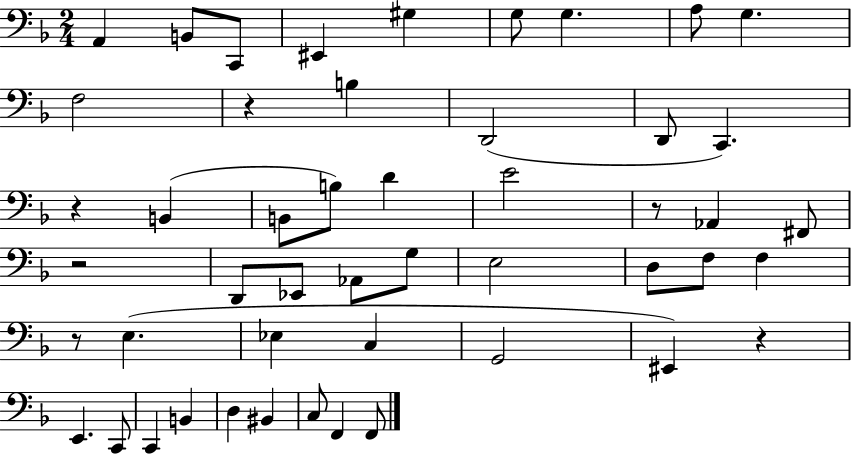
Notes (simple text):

A2/q B2/e C2/e E#2/q G#3/q G3/e G3/q. A3/e G3/q. F3/h R/q B3/q D2/h D2/e C2/q. R/q B2/q B2/e B3/e D4/q E4/h R/e Ab2/q F#2/e R/h D2/e Eb2/e Ab2/e G3/e E3/h D3/e F3/e F3/q R/e E3/q. Eb3/q C3/q G2/h E#2/q R/q E2/q. C2/e C2/q B2/q D3/q B#2/q C3/e F2/q F2/e